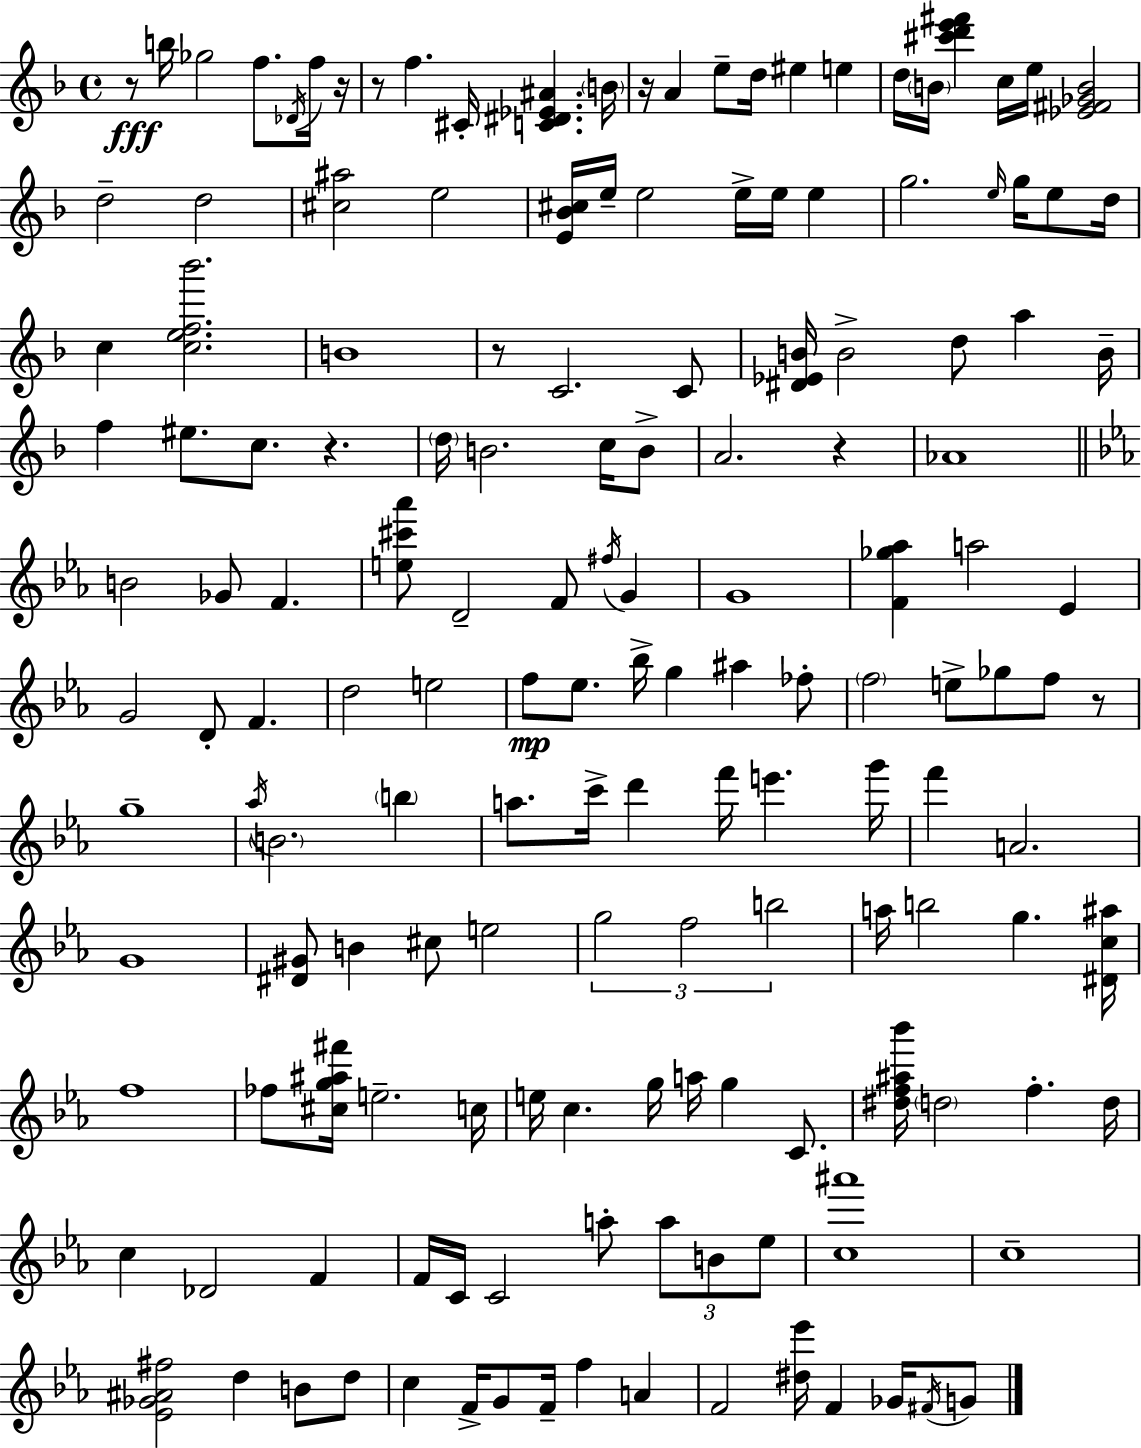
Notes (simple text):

R/e B5/s Gb5/h F5/e. {Db4/s} F5/s R/s R/e F5/q. C#4/s [C4,D#4,Eb4,A#4]/q. B4/s R/s A4/q E5/e D5/s E#5/q E5/q D5/s B4/s [C#6,D6,E6,F#6]/q C5/s E5/s [Eb4,F#4,Gb4,B4]/h D5/h D5/h [C#5,A#5]/h E5/h [E4,Bb4,C#5]/s E5/s E5/h E5/s E5/s E5/q G5/h. {E5/s} G5/s E5/e D5/s C5/q [C5,E5,F5,Bb6]/h. B4/w R/e C4/h. C4/e [D#4,Eb4,B4]/s B4/h D5/e A5/q B4/s F5/q E#5/e. C5/e. R/q. D5/s B4/h. C5/s B4/e A4/h. R/q Ab4/w B4/h Gb4/e F4/q. [E5,C#6,Ab6]/e D4/h F4/e {F#5/s} G4/q G4/w [F4,Gb5,Ab5]/q A5/h Eb4/q G4/h D4/e F4/q. D5/h E5/h F5/e Eb5/e. Bb5/s G5/q A#5/q Fb5/e F5/h E5/e Gb5/e F5/e R/e G5/w {Ab5/s} B4/h. B5/q A5/e. C6/s D6/q F6/s E6/q. G6/s F6/q A4/h. G4/w [D#4,G#4]/e B4/q C#5/e E5/h 3(G5/h F5/h B5/h) A5/s B5/h G5/q. [D#4,C5,A#5]/s F5/w Fb5/e [C#5,G5,A#5,F#6]/s E5/h. C5/s E5/s C5/q. G5/s A5/s G5/q C4/e. [D#5,F5,A#5,Bb6]/s D5/h F5/q. D5/s C5/q Db4/h F4/q F4/s C4/s C4/h A5/e 3(A5/e B4/e Eb5/e) [C5,A#6]/w C5/w [Eb4,Gb4,A#4,F#5]/h D5/q B4/e D5/e C5/q F4/s G4/e F4/s F5/q A4/q F4/h [D#5,Eb6]/s F4/q Gb4/s {F#4/s} G4/e